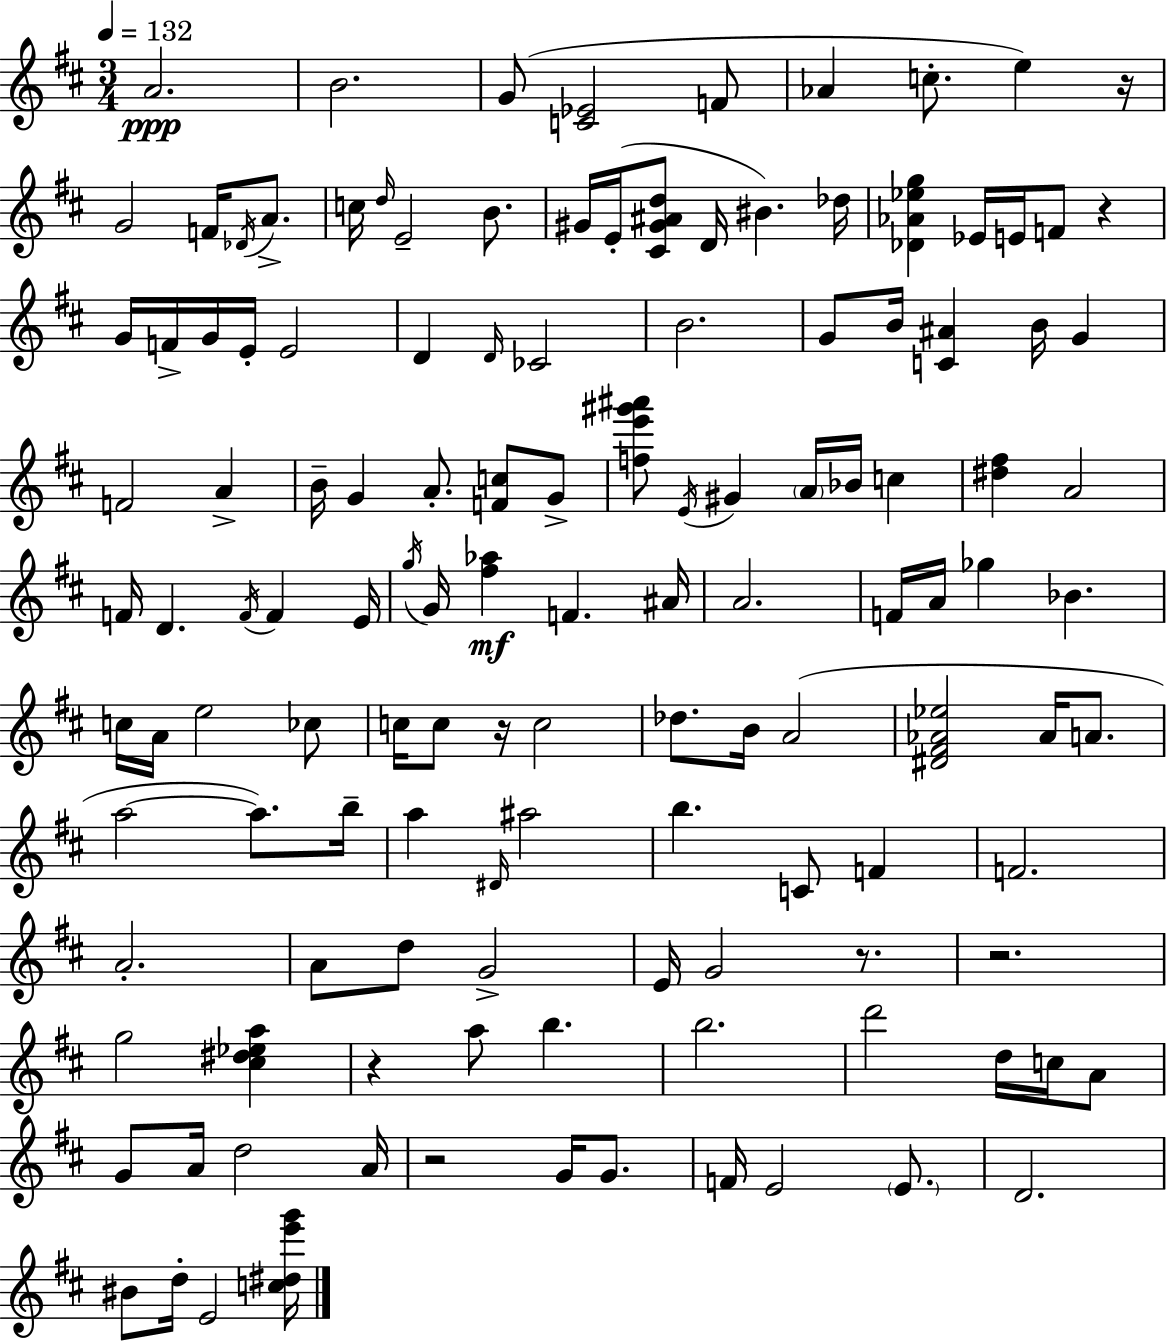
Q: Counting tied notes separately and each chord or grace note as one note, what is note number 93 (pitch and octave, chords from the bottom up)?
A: F4